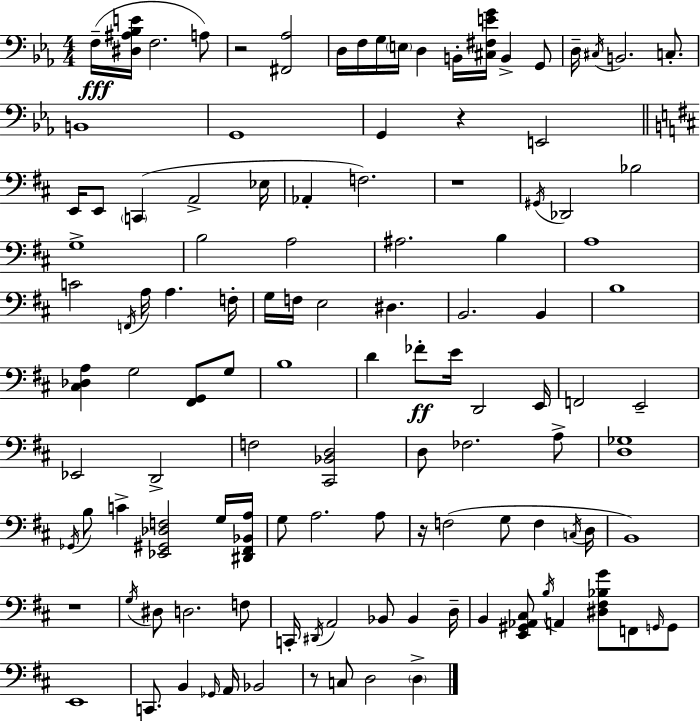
{
  \clef bass
  \numericTimeSignature
  \time 4/4
  \key c \minor
  f16--(\fff <dis ais bes e'>16 f2. a8) | r2 <fis, aes>2 | d16 f16 g16 \parenthesize e16 d4 b,16-. <cis fis e' g'>16 b,4-> g,8 | d16-- \acciaccatura { cis16 } b,2. c8.-. | \break b,1 | g,1 | g,4 r4 e,2 | \bar "||" \break \key d \major e,16 e,8 \parenthesize c,4( a,2-> ees16 | aes,4-. f2.) | r1 | \acciaccatura { gis,16 } des,2 bes2 | \break g1-> | b2 a2 | ais2. b4 | a1 | \break c'2 \acciaccatura { f,16 } a16 a4. f16-. | g16 f16 e2 dis4. | b,2. b,4 | b1 | \break <cis des a>4 g2 <fis, g,>8 g8 | b1 | d'4 fes'8-.\ff e'16 d,2 e,16 | f,2 e,2-- | \break ees,2 d,2-> | f2 <cis, bes, d>2 | d8 fes2. a8-> | <d ges>1 | \break \acciaccatura { ges,16 } b8 c'4-> <ees, gis, des f>2 g16 <dis, fis, bes, a>16 | g8 a2. a8 | r16 f2( g8 f4 \acciaccatura { c16 } d16 | b,1) | \break r1 | \acciaccatura { g16 } dis8 d2. f8 | c,16-. \acciaccatura { dis,16 } a,2 bes,8 bes,4 d16-- | b,4 <e, gis, aes, cis>8 \acciaccatura { b16 } a,4 <dis fis bes g'>8 f,8 \grace { g,16 } g,8 | \break e,1 | c,8. b,4 \grace { ges,16 } a,16 bes,2 | r8 c8 d2 \parenthesize d4-> | \bar "|."
}